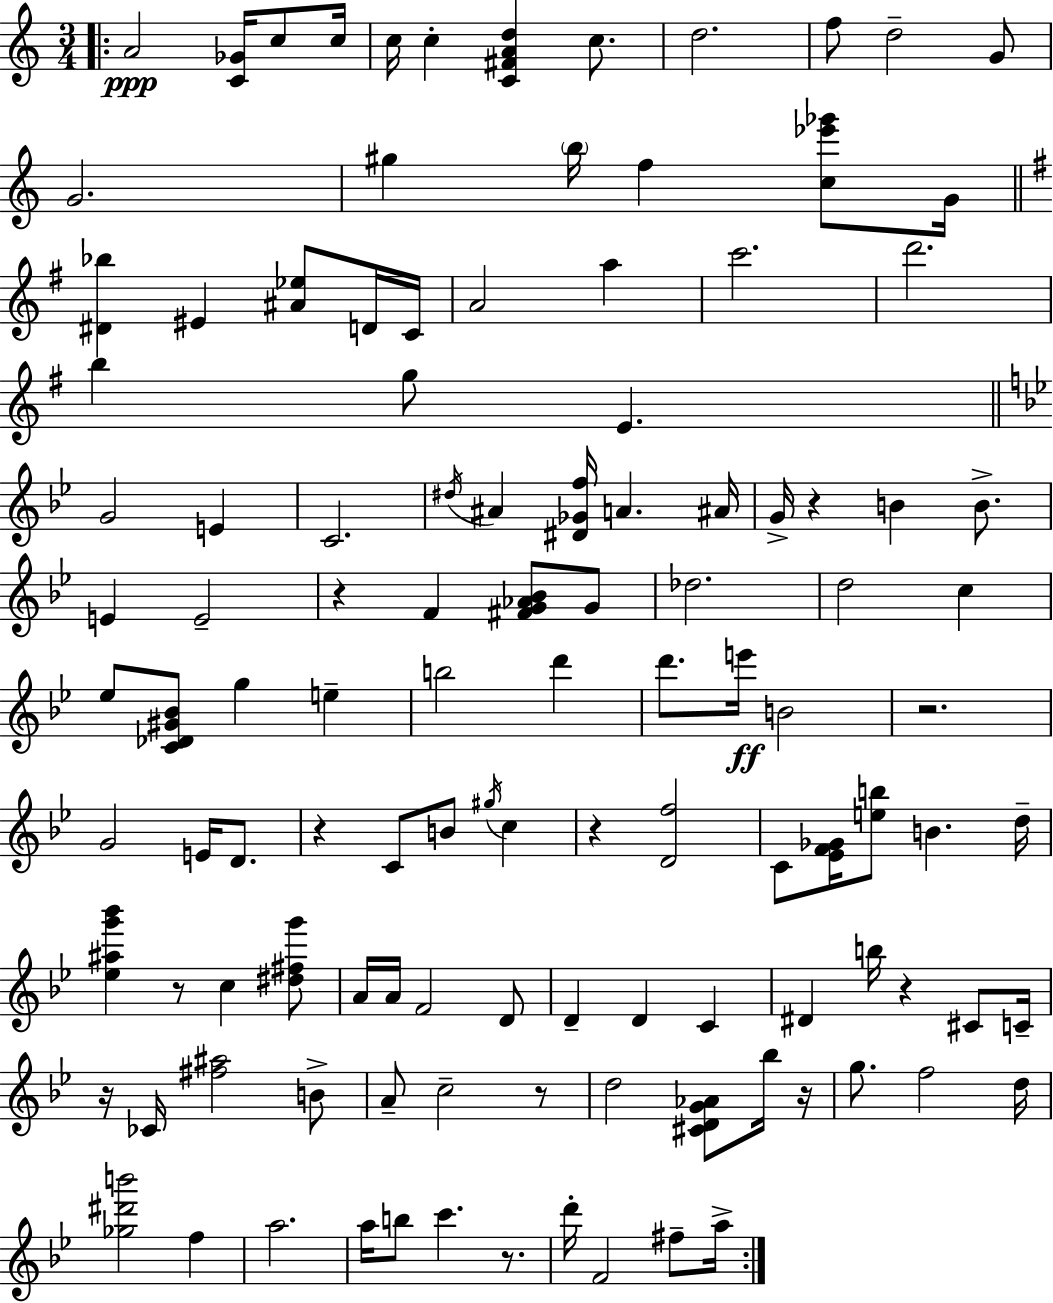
X:1
T:
M:3/4
L:1/8
K:Am
|: !ppp!A4 [C_G]/2 c c/2 | c/2 .c2 [C^FAd]2 c3/2 | d6 | f !tenuto!d4 G |
G6 | ^g2 b/2 f2 [c_e'_g'] =G/2 ||
K:Em
[^D_b]2 ^E2 [^A_e] =D/2 C/2 | A4 a2 | c'6 | d'6 |
b2 g E3 ||
K:Gm
G4 =E2 | C6 | {/^d/2} ^A2 [^D_Gf]/2 =A3 ^A/2 | !accent!G/2 z2 =B2 !accent!=B3/2 |
=E2 !tenuto!=E4 | z2 F2 [^FG_AB] G | _d6 | d4 c2 |
e [C_D^GB] =g2 !tenuto!=e2 | =b4 d'2 | d'3/2 !ff!=e'/2 =B4 | z6 |
G4 =E/2 D3/2 | z2 C =B {/^g/2} c2 | z2 [Df]4 | C [EF_G]/2 [=e=b] =B3 !tenuto!d/2 |
[e^ag'b']2 z c2 [^d^fg'] | A/2 A/2 F4 D | !tenuto!D2 D2 C2 | ^D2 =b/2 z2 ^C !tenuto!=C/2 |
z/2 _C/2 [^f^a]4 !accent!=B | !tenuto!A !tenuto!c4 z | d4 [^CDG_A] b/2 z/2 | g3/2 f4 d/2 |
[_g^d'=b']4 f2 | a6 | a/2 =b c'3 z3/2 | .d'/2 F4 !tenuto!^f !accent!a/2 :|